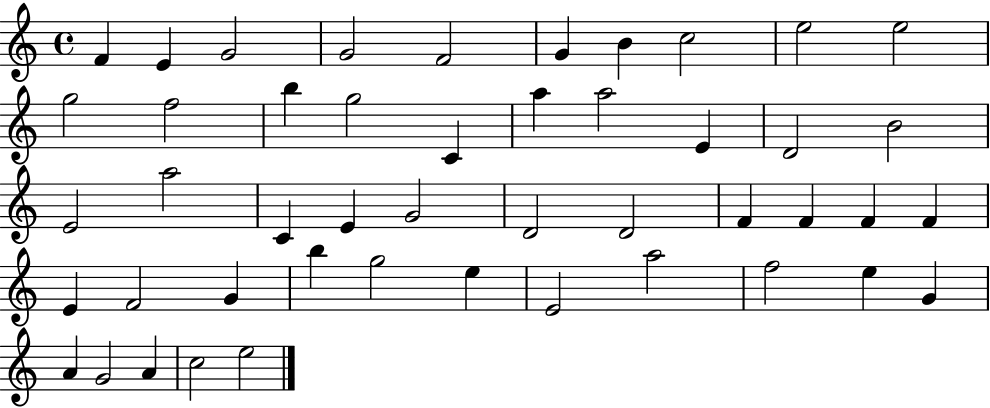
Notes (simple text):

F4/q E4/q G4/h G4/h F4/h G4/q B4/q C5/h E5/h E5/h G5/h F5/h B5/q G5/h C4/q A5/q A5/h E4/q D4/h B4/h E4/h A5/h C4/q E4/q G4/h D4/h D4/h F4/q F4/q F4/q F4/q E4/q F4/h G4/q B5/q G5/h E5/q E4/h A5/h F5/h E5/q G4/q A4/q G4/h A4/q C5/h E5/h